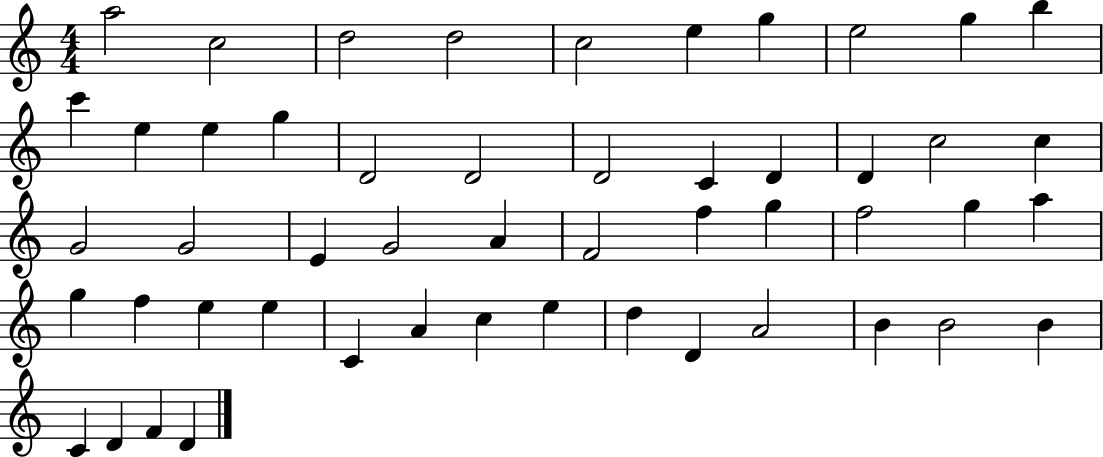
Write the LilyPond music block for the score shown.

{
  \clef treble
  \numericTimeSignature
  \time 4/4
  \key c \major
  a''2 c''2 | d''2 d''2 | c''2 e''4 g''4 | e''2 g''4 b''4 | \break c'''4 e''4 e''4 g''4 | d'2 d'2 | d'2 c'4 d'4 | d'4 c''2 c''4 | \break g'2 g'2 | e'4 g'2 a'4 | f'2 f''4 g''4 | f''2 g''4 a''4 | \break g''4 f''4 e''4 e''4 | c'4 a'4 c''4 e''4 | d''4 d'4 a'2 | b'4 b'2 b'4 | \break c'4 d'4 f'4 d'4 | \bar "|."
}